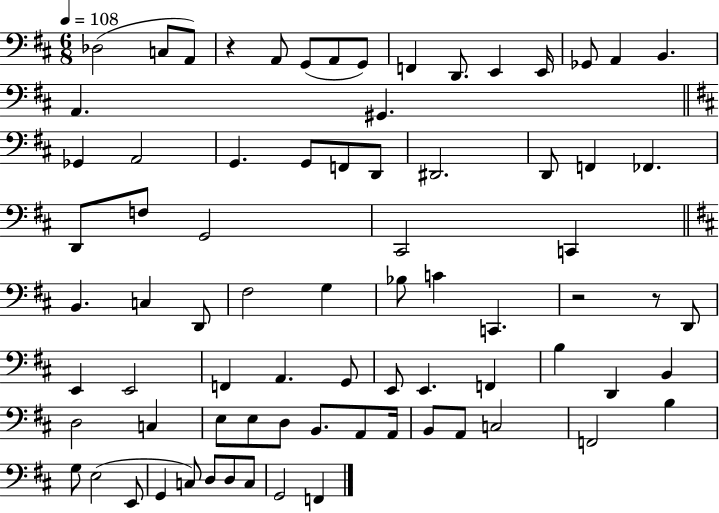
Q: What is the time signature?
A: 6/8